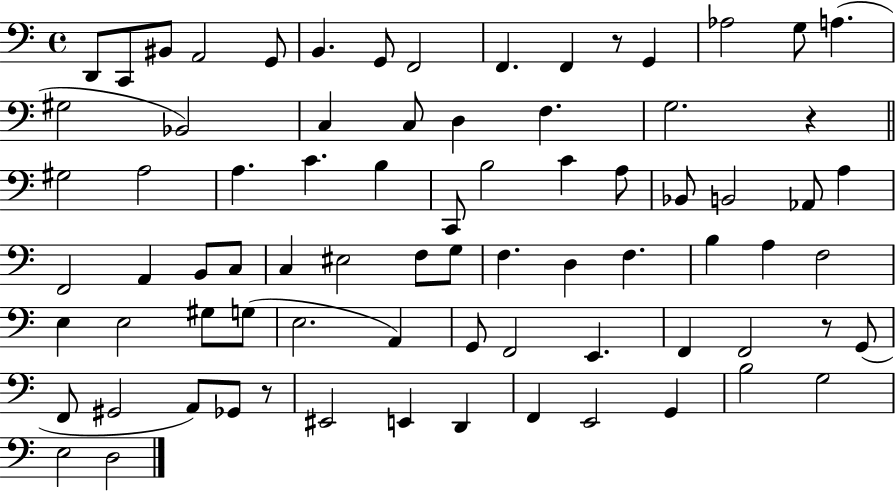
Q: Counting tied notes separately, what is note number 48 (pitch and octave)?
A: F3